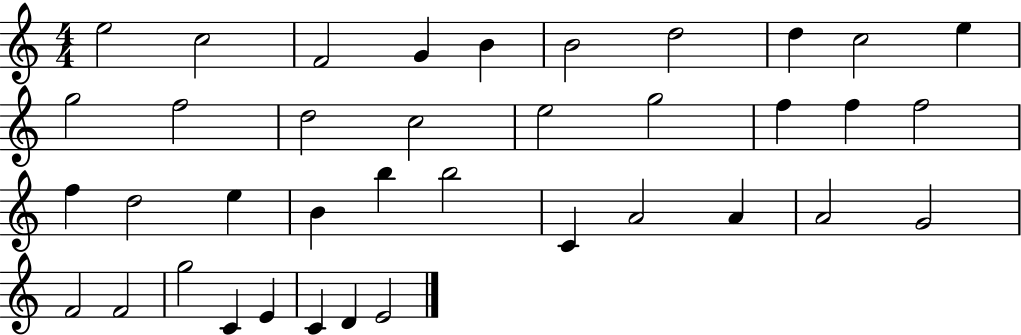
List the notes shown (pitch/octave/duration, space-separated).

E5/h C5/h F4/h G4/q B4/q B4/h D5/h D5/q C5/h E5/q G5/h F5/h D5/h C5/h E5/h G5/h F5/q F5/q F5/h F5/q D5/h E5/q B4/q B5/q B5/h C4/q A4/h A4/q A4/h G4/h F4/h F4/h G5/h C4/q E4/q C4/q D4/q E4/h